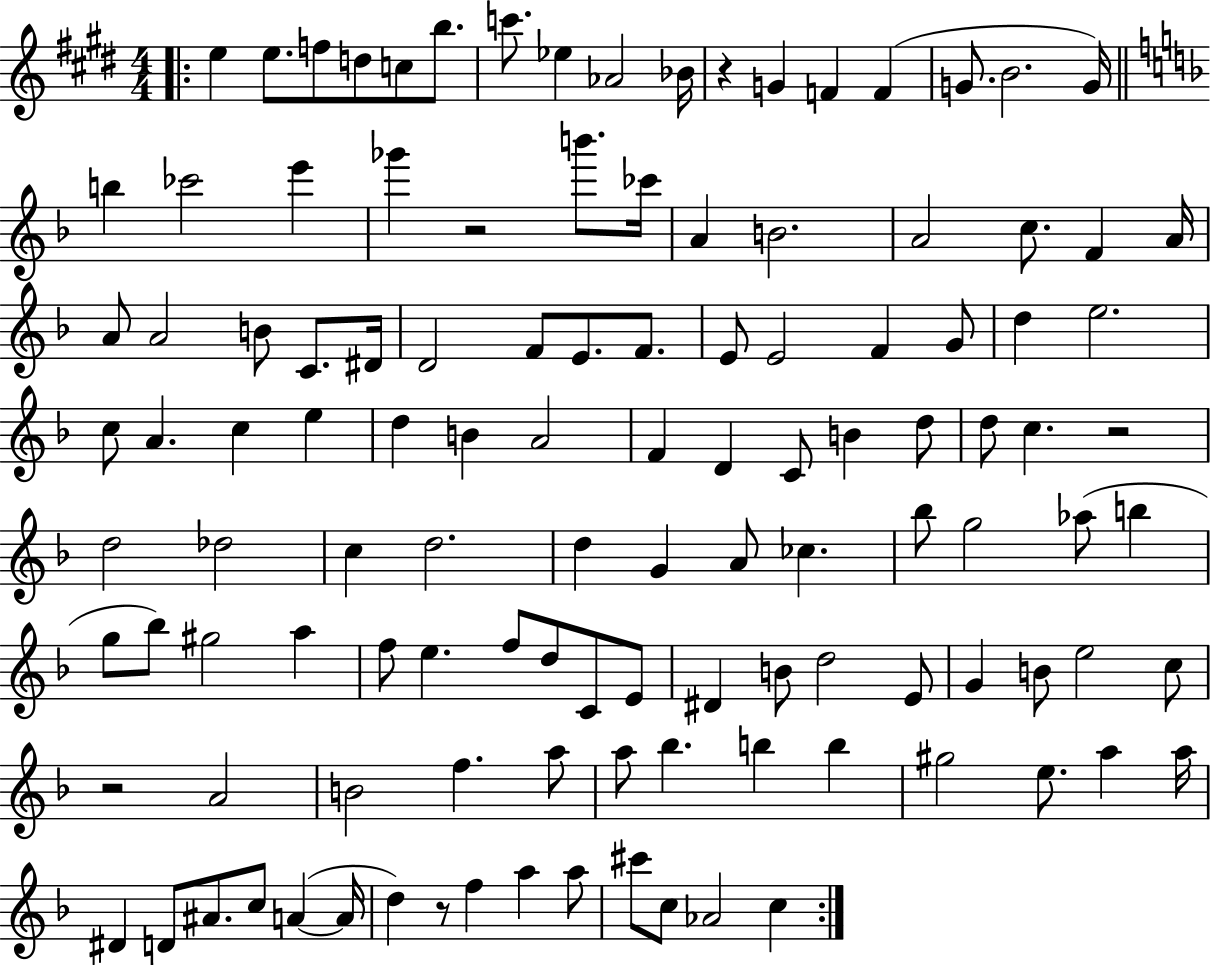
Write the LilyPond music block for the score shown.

{
  \clef treble
  \numericTimeSignature
  \time 4/4
  \key e \major
  \repeat volta 2 { \bar ".|:" e''4 e''8. f''8 d''8 c''8 b''8. | c'''8. ees''4 aes'2 bes'16 | r4 g'4 f'4 f'4( | g'8. b'2. g'16) | \break \bar "||" \break \key f \major b''4 ces'''2 e'''4 | ges'''4 r2 b'''8. ces'''16 | a'4 b'2. | a'2 c''8. f'4 a'16 | \break a'8 a'2 b'8 c'8. dis'16 | d'2 f'8 e'8. f'8. | e'8 e'2 f'4 g'8 | d''4 e''2. | \break c''8 a'4. c''4 e''4 | d''4 b'4 a'2 | f'4 d'4 c'8 b'4 d''8 | d''8 c''4. r2 | \break d''2 des''2 | c''4 d''2. | d''4 g'4 a'8 ces''4. | bes''8 g''2 aes''8( b''4 | \break g''8 bes''8) gis''2 a''4 | f''8 e''4. f''8 d''8 c'8 e'8 | dis'4 b'8 d''2 e'8 | g'4 b'8 e''2 c''8 | \break r2 a'2 | b'2 f''4. a''8 | a''8 bes''4. b''4 b''4 | gis''2 e''8. a''4 a''16 | \break dis'4 d'8 ais'8. c''8 a'4~( a'16 | d''4) r8 f''4 a''4 a''8 | cis'''8 c''8 aes'2 c''4 | }
}